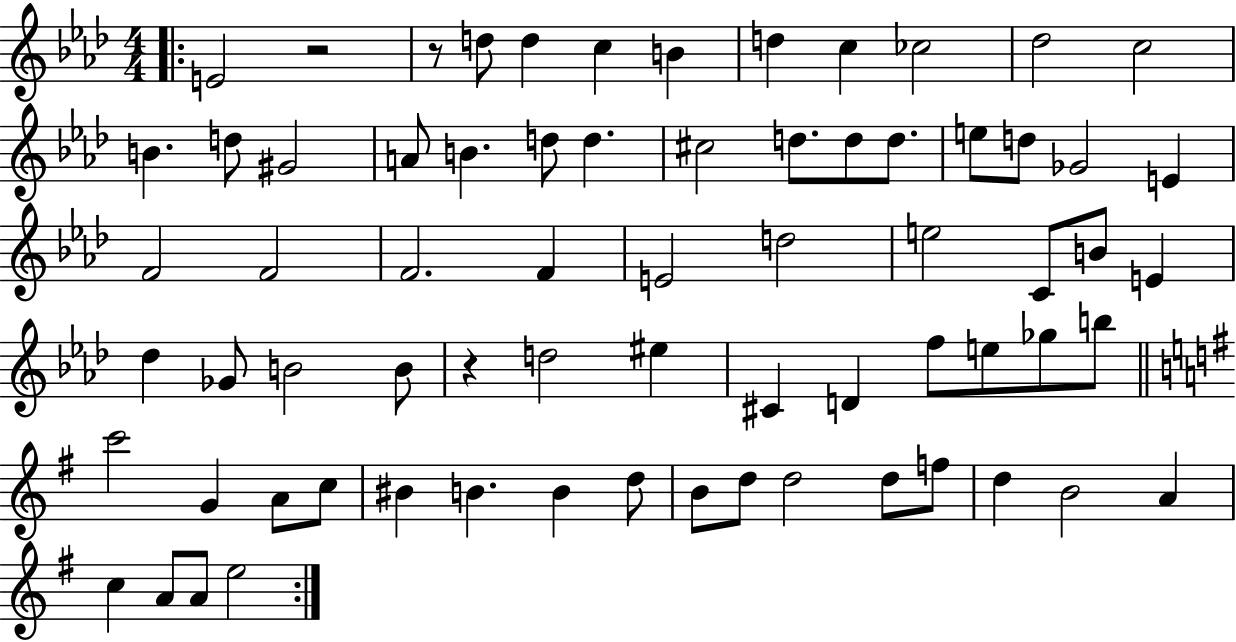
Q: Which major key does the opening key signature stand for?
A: Ab major